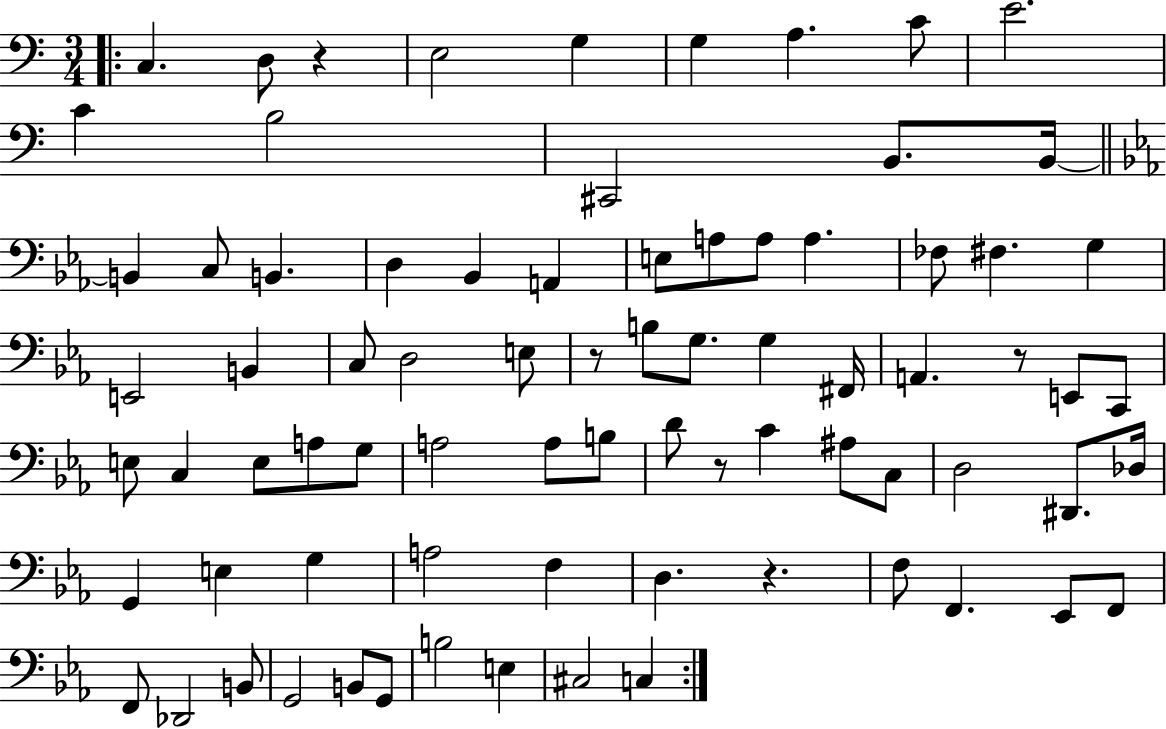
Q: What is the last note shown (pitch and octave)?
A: C3